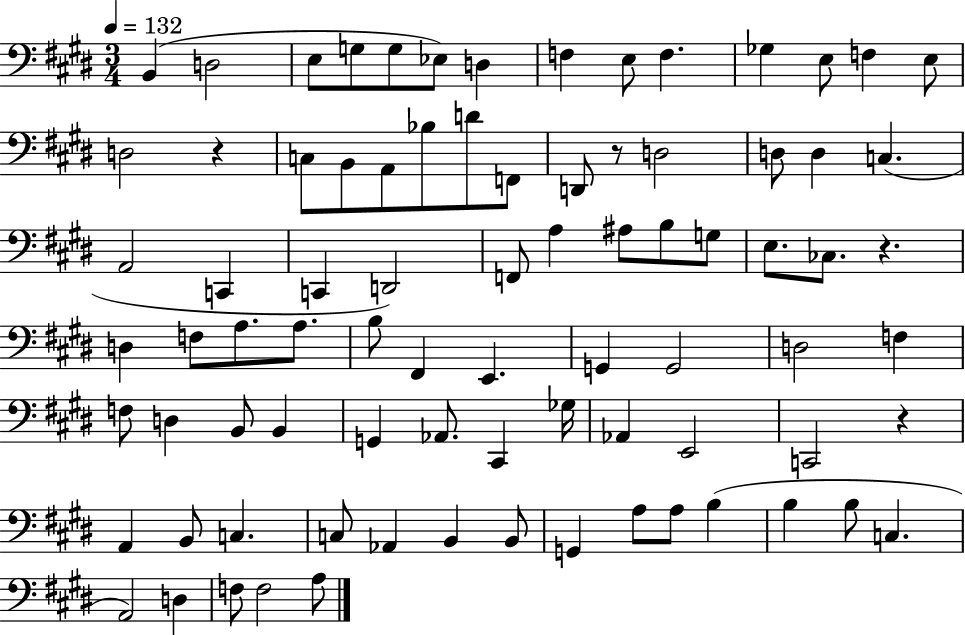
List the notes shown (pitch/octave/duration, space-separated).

B2/q D3/h E3/e G3/e G3/e Eb3/e D3/q F3/q E3/e F3/q. Gb3/q E3/e F3/q E3/e D3/h R/q C3/e B2/e A2/e Bb3/e D4/e F2/e D2/e R/e D3/h D3/e D3/q C3/q. A2/h C2/q C2/q D2/h F2/e A3/q A#3/e B3/e G3/e E3/e. Cb3/e. R/q. D3/q F3/e A3/e. A3/e. B3/e F#2/q E2/q. G2/q G2/h D3/h F3/q F3/e D3/q B2/e B2/q G2/q Ab2/e. C#2/q Gb3/s Ab2/q E2/h C2/h R/q A2/q B2/e C3/q. C3/e Ab2/q B2/q B2/e G2/q A3/e A3/e B3/q B3/q B3/e C3/q. A2/h D3/q F3/e F3/h A3/e